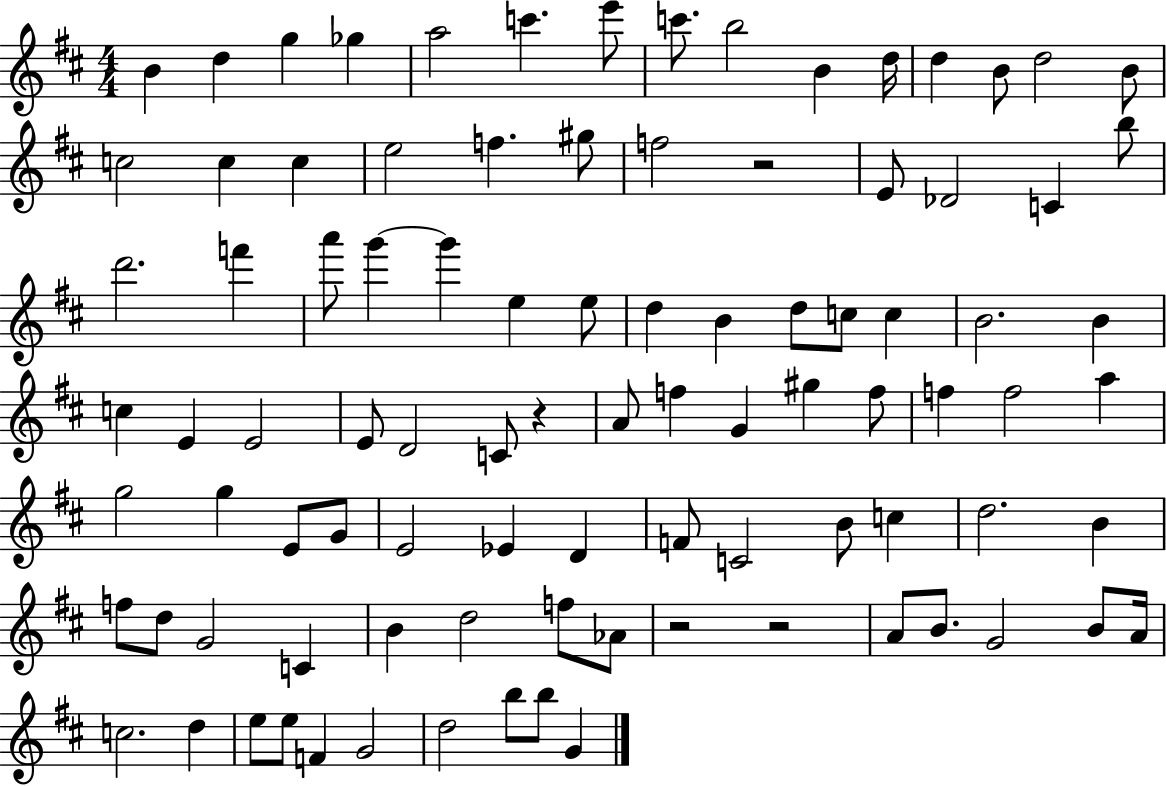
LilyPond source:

{
  \clef treble
  \numericTimeSignature
  \time 4/4
  \key d \major
  b'4 d''4 g''4 ges''4 | a''2 c'''4. e'''8 | c'''8. b''2 b'4 d''16 | d''4 b'8 d''2 b'8 | \break c''2 c''4 c''4 | e''2 f''4. gis''8 | f''2 r2 | e'8 des'2 c'4 b''8 | \break d'''2. f'''4 | a'''8 g'''4~ g'''4 e''4 e''8 | d''4 b'4 d''8 c''8 c''4 | b'2. b'4 | \break c''4 e'4 e'2 | e'8 d'2 c'8 r4 | a'8 f''4 g'4 gis''4 f''8 | f''4 f''2 a''4 | \break g''2 g''4 e'8 g'8 | e'2 ees'4 d'4 | f'8 c'2 b'8 c''4 | d''2. b'4 | \break f''8 d''8 g'2 c'4 | b'4 d''2 f''8 aes'8 | r2 r2 | a'8 b'8. g'2 b'8 a'16 | \break c''2. d''4 | e''8 e''8 f'4 g'2 | d''2 b''8 b''8 g'4 | \bar "|."
}